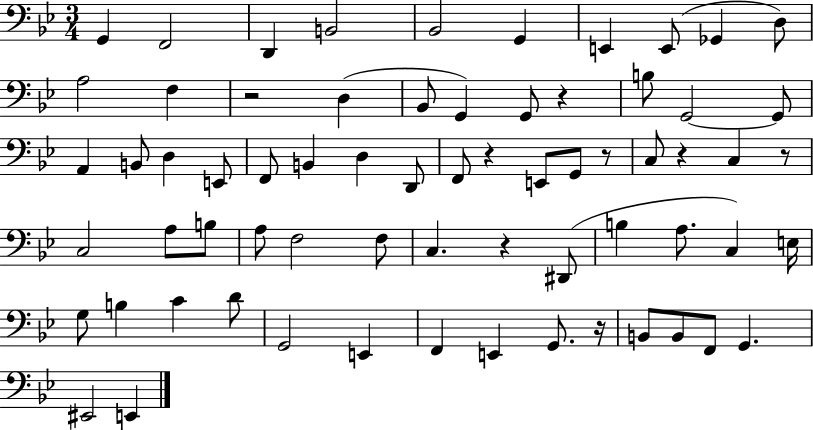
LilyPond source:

{
  \clef bass
  \numericTimeSignature
  \time 3/4
  \key bes \major
  g,4 f,2 | d,4 b,2 | bes,2 g,4 | e,4 e,8( ges,4 d8) | \break a2 f4 | r2 d4( | bes,8 g,4) g,8 r4 | b8 g,2~ g,8 | \break a,4 b,8 d4 e,8 | f,8 b,4 d4 d,8 | f,8 r4 e,8 g,8 r8 | c8 r4 c4 r8 | \break c2 a8 b8 | a8 f2 f8 | c4. r4 dis,8( | b4 a8. c4) e16 | \break g8 b4 c'4 d'8 | g,2 e,4 | f,4 e,4 g,8. r16 | b,8 b,8 f,8 g,4. | \break eis,2 e,4 | \bar "|."
}